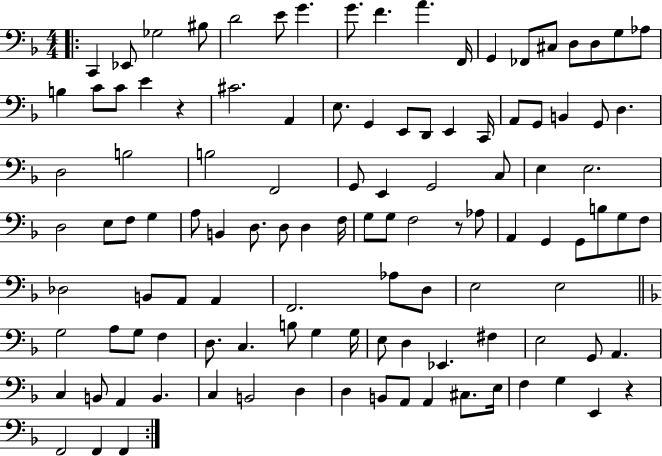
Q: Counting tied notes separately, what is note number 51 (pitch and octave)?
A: B2